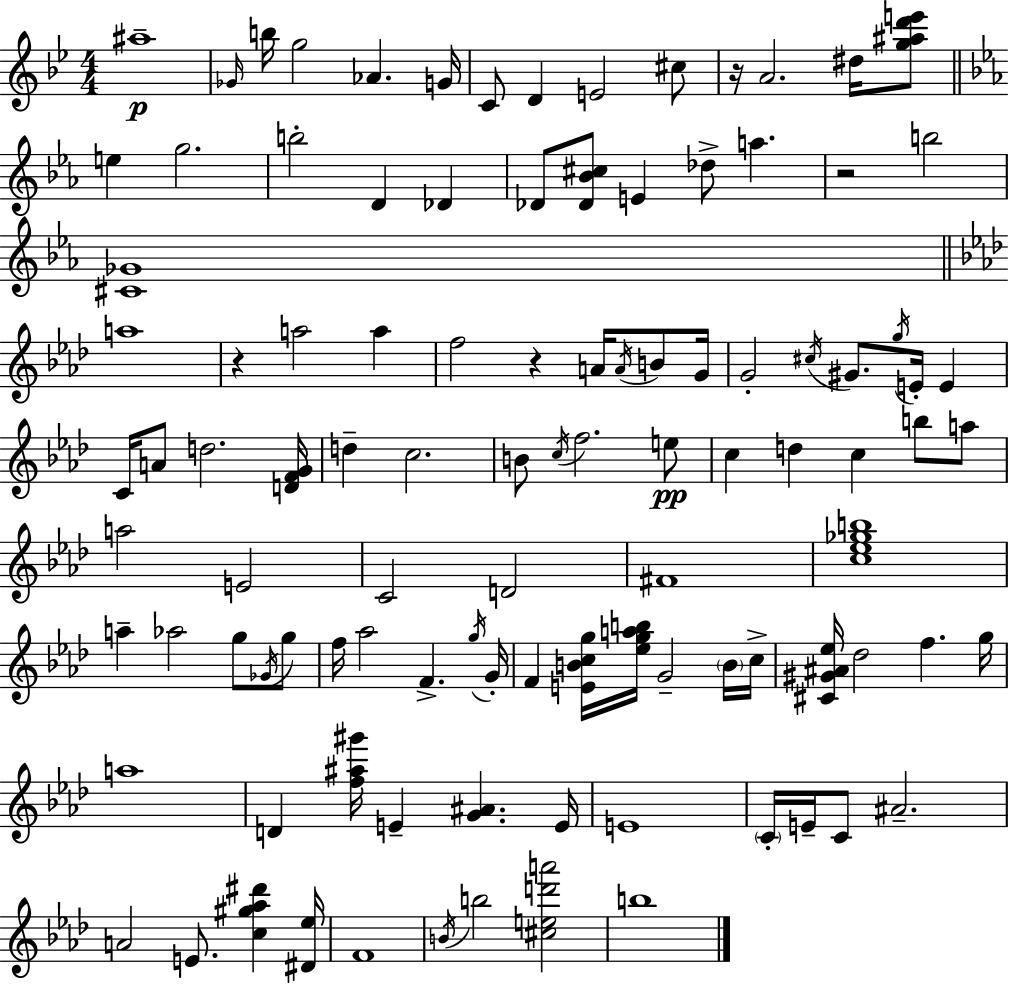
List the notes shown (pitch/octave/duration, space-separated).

A#5/w {Gb4/s} B5/s G5/h Ab4/q. G4/s C4/e D4/q E4/h C#5/e R/s A4/h. D#5/s [G5,A#5,D6,E6]/e E5/q G5/h. B5/h D4/q Db4/q Db4/e [Db4,Bb4,C#5]/e E4/q Db5/e A5/q. R/h B5/h [C#4,Gb4]/w A5/w R/q A5/h A5/q F5/h R/q A4/s {A4/s} B4/e G4/s G4/h {C#5/s} G#4/e. {G5/s} E4/s E4/q C4/s A4/e D5/h. [D4,F4,G4]/s D5/q C5/h. B4/e {C5/s} F5/h. E5/e C5/q D5/q C5/q B5/e A5/e A5/h E4/h C4/h D4/h F#4/w [C5,Eb5,Gb5,B5]/w A5/q Ab5/h G5/e {Gb4/s} G5/e F5/s Ab5/h F4/q. {G5/s} G4/s F4/q [E4,B4,C5,G5]/s [Eb5,G5,A5,B5]/s G4/h B4/s C5/s [C#4,G#4,A#4,Eb5]/s Db5/h F5/q. G5/s A5/w D4/q [F5,A#5,G#6]/s E4/q [G4,A#4]/q. E4/s E4/w C4/s E4/s C4/e A#4/h. A4/h E4/e. [C5,G#5,Ab5,D#6]/q [D#4,Eb5]/s F4/w {B4/s} B5/h [C#5,E5,D6,A6]/h B5/w